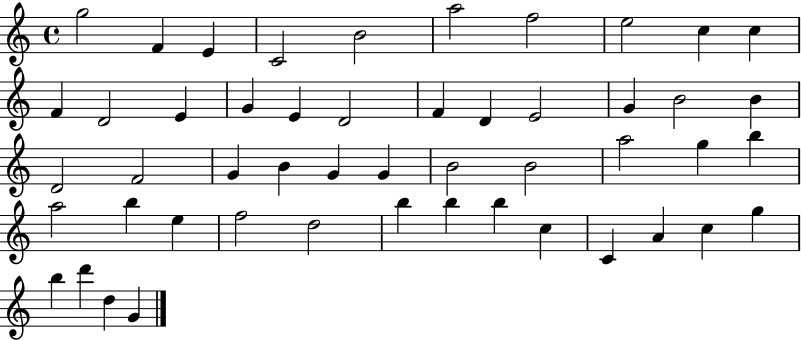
{
  \clef treble
  \time 4/4
  \defaultTimeSignature
  \key c \major
  g''2 f'4 e'4 | c'2 b'2 | a''2 f''2 | e''2 c''4 c''4 | \break f'4 d'2 e'4 | g'4 e'4 d'2 | f'4 d'4 e'2 | g'4 b'2 b'4 | \break d'2 f'2 | g'4 b'4 g'4 g'4 | b'2 b'2 | a''2 g''4 b''4 | \break a''2 b''4 e''4 | f''2 d''2 | b''4 b''4 b''4 c''4 | c'4 a'4 c''4 g''4 | \break b''4 d'''4 d''4 g'4 | \bar "|."
}